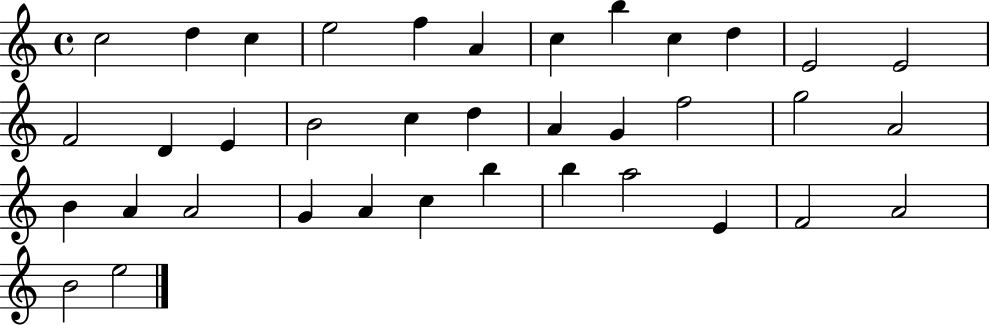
C5/h D5/q C5/q E5/h F5/q A4/q C5/q B5/q C5/q D5/q E4/h E4/h F4/h D4/q E4/q B4/h C5/q D5/q A4/q G4/q F5/h G5/h A4/h B4/q A4/q A4/h G4/q A4/q C5/q B5/q B5/q A5/h E4/q F4/h A4/h B4/h E5/h